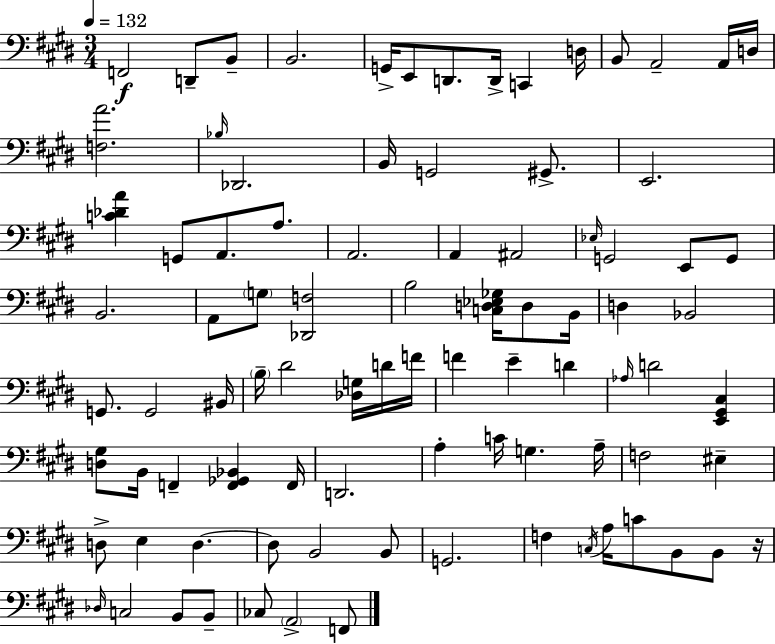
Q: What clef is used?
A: bass